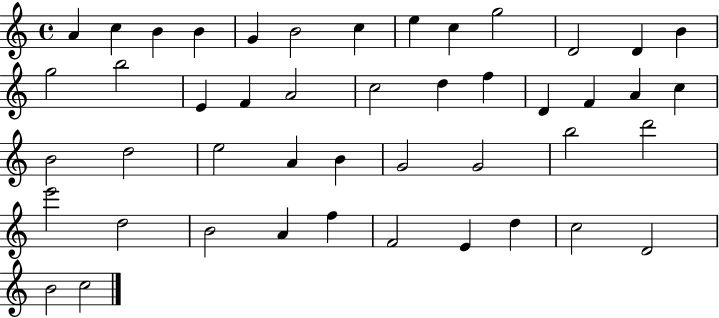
A4/q C5/q B4/q B4/q G4/q B4/h C5/q E5/q C5/q G5/h D4/h D4/q B4/q G5/h B5/h E4/q F4/q A4/h C5/h D5/q F5/q D4/q F4/q A4/q C5/q B4/h D5/h E5/h A4/q B4/q G4/h G4/h B5/h D6/h E6/h D5/h B4/h A4/q F5/q F4/h E4/q D5/q C5/h D4/h B4/h C5/h